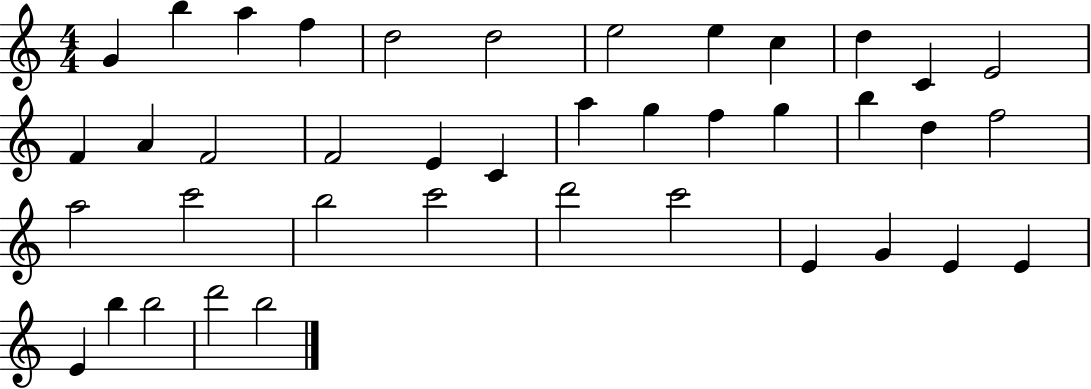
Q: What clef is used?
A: treble